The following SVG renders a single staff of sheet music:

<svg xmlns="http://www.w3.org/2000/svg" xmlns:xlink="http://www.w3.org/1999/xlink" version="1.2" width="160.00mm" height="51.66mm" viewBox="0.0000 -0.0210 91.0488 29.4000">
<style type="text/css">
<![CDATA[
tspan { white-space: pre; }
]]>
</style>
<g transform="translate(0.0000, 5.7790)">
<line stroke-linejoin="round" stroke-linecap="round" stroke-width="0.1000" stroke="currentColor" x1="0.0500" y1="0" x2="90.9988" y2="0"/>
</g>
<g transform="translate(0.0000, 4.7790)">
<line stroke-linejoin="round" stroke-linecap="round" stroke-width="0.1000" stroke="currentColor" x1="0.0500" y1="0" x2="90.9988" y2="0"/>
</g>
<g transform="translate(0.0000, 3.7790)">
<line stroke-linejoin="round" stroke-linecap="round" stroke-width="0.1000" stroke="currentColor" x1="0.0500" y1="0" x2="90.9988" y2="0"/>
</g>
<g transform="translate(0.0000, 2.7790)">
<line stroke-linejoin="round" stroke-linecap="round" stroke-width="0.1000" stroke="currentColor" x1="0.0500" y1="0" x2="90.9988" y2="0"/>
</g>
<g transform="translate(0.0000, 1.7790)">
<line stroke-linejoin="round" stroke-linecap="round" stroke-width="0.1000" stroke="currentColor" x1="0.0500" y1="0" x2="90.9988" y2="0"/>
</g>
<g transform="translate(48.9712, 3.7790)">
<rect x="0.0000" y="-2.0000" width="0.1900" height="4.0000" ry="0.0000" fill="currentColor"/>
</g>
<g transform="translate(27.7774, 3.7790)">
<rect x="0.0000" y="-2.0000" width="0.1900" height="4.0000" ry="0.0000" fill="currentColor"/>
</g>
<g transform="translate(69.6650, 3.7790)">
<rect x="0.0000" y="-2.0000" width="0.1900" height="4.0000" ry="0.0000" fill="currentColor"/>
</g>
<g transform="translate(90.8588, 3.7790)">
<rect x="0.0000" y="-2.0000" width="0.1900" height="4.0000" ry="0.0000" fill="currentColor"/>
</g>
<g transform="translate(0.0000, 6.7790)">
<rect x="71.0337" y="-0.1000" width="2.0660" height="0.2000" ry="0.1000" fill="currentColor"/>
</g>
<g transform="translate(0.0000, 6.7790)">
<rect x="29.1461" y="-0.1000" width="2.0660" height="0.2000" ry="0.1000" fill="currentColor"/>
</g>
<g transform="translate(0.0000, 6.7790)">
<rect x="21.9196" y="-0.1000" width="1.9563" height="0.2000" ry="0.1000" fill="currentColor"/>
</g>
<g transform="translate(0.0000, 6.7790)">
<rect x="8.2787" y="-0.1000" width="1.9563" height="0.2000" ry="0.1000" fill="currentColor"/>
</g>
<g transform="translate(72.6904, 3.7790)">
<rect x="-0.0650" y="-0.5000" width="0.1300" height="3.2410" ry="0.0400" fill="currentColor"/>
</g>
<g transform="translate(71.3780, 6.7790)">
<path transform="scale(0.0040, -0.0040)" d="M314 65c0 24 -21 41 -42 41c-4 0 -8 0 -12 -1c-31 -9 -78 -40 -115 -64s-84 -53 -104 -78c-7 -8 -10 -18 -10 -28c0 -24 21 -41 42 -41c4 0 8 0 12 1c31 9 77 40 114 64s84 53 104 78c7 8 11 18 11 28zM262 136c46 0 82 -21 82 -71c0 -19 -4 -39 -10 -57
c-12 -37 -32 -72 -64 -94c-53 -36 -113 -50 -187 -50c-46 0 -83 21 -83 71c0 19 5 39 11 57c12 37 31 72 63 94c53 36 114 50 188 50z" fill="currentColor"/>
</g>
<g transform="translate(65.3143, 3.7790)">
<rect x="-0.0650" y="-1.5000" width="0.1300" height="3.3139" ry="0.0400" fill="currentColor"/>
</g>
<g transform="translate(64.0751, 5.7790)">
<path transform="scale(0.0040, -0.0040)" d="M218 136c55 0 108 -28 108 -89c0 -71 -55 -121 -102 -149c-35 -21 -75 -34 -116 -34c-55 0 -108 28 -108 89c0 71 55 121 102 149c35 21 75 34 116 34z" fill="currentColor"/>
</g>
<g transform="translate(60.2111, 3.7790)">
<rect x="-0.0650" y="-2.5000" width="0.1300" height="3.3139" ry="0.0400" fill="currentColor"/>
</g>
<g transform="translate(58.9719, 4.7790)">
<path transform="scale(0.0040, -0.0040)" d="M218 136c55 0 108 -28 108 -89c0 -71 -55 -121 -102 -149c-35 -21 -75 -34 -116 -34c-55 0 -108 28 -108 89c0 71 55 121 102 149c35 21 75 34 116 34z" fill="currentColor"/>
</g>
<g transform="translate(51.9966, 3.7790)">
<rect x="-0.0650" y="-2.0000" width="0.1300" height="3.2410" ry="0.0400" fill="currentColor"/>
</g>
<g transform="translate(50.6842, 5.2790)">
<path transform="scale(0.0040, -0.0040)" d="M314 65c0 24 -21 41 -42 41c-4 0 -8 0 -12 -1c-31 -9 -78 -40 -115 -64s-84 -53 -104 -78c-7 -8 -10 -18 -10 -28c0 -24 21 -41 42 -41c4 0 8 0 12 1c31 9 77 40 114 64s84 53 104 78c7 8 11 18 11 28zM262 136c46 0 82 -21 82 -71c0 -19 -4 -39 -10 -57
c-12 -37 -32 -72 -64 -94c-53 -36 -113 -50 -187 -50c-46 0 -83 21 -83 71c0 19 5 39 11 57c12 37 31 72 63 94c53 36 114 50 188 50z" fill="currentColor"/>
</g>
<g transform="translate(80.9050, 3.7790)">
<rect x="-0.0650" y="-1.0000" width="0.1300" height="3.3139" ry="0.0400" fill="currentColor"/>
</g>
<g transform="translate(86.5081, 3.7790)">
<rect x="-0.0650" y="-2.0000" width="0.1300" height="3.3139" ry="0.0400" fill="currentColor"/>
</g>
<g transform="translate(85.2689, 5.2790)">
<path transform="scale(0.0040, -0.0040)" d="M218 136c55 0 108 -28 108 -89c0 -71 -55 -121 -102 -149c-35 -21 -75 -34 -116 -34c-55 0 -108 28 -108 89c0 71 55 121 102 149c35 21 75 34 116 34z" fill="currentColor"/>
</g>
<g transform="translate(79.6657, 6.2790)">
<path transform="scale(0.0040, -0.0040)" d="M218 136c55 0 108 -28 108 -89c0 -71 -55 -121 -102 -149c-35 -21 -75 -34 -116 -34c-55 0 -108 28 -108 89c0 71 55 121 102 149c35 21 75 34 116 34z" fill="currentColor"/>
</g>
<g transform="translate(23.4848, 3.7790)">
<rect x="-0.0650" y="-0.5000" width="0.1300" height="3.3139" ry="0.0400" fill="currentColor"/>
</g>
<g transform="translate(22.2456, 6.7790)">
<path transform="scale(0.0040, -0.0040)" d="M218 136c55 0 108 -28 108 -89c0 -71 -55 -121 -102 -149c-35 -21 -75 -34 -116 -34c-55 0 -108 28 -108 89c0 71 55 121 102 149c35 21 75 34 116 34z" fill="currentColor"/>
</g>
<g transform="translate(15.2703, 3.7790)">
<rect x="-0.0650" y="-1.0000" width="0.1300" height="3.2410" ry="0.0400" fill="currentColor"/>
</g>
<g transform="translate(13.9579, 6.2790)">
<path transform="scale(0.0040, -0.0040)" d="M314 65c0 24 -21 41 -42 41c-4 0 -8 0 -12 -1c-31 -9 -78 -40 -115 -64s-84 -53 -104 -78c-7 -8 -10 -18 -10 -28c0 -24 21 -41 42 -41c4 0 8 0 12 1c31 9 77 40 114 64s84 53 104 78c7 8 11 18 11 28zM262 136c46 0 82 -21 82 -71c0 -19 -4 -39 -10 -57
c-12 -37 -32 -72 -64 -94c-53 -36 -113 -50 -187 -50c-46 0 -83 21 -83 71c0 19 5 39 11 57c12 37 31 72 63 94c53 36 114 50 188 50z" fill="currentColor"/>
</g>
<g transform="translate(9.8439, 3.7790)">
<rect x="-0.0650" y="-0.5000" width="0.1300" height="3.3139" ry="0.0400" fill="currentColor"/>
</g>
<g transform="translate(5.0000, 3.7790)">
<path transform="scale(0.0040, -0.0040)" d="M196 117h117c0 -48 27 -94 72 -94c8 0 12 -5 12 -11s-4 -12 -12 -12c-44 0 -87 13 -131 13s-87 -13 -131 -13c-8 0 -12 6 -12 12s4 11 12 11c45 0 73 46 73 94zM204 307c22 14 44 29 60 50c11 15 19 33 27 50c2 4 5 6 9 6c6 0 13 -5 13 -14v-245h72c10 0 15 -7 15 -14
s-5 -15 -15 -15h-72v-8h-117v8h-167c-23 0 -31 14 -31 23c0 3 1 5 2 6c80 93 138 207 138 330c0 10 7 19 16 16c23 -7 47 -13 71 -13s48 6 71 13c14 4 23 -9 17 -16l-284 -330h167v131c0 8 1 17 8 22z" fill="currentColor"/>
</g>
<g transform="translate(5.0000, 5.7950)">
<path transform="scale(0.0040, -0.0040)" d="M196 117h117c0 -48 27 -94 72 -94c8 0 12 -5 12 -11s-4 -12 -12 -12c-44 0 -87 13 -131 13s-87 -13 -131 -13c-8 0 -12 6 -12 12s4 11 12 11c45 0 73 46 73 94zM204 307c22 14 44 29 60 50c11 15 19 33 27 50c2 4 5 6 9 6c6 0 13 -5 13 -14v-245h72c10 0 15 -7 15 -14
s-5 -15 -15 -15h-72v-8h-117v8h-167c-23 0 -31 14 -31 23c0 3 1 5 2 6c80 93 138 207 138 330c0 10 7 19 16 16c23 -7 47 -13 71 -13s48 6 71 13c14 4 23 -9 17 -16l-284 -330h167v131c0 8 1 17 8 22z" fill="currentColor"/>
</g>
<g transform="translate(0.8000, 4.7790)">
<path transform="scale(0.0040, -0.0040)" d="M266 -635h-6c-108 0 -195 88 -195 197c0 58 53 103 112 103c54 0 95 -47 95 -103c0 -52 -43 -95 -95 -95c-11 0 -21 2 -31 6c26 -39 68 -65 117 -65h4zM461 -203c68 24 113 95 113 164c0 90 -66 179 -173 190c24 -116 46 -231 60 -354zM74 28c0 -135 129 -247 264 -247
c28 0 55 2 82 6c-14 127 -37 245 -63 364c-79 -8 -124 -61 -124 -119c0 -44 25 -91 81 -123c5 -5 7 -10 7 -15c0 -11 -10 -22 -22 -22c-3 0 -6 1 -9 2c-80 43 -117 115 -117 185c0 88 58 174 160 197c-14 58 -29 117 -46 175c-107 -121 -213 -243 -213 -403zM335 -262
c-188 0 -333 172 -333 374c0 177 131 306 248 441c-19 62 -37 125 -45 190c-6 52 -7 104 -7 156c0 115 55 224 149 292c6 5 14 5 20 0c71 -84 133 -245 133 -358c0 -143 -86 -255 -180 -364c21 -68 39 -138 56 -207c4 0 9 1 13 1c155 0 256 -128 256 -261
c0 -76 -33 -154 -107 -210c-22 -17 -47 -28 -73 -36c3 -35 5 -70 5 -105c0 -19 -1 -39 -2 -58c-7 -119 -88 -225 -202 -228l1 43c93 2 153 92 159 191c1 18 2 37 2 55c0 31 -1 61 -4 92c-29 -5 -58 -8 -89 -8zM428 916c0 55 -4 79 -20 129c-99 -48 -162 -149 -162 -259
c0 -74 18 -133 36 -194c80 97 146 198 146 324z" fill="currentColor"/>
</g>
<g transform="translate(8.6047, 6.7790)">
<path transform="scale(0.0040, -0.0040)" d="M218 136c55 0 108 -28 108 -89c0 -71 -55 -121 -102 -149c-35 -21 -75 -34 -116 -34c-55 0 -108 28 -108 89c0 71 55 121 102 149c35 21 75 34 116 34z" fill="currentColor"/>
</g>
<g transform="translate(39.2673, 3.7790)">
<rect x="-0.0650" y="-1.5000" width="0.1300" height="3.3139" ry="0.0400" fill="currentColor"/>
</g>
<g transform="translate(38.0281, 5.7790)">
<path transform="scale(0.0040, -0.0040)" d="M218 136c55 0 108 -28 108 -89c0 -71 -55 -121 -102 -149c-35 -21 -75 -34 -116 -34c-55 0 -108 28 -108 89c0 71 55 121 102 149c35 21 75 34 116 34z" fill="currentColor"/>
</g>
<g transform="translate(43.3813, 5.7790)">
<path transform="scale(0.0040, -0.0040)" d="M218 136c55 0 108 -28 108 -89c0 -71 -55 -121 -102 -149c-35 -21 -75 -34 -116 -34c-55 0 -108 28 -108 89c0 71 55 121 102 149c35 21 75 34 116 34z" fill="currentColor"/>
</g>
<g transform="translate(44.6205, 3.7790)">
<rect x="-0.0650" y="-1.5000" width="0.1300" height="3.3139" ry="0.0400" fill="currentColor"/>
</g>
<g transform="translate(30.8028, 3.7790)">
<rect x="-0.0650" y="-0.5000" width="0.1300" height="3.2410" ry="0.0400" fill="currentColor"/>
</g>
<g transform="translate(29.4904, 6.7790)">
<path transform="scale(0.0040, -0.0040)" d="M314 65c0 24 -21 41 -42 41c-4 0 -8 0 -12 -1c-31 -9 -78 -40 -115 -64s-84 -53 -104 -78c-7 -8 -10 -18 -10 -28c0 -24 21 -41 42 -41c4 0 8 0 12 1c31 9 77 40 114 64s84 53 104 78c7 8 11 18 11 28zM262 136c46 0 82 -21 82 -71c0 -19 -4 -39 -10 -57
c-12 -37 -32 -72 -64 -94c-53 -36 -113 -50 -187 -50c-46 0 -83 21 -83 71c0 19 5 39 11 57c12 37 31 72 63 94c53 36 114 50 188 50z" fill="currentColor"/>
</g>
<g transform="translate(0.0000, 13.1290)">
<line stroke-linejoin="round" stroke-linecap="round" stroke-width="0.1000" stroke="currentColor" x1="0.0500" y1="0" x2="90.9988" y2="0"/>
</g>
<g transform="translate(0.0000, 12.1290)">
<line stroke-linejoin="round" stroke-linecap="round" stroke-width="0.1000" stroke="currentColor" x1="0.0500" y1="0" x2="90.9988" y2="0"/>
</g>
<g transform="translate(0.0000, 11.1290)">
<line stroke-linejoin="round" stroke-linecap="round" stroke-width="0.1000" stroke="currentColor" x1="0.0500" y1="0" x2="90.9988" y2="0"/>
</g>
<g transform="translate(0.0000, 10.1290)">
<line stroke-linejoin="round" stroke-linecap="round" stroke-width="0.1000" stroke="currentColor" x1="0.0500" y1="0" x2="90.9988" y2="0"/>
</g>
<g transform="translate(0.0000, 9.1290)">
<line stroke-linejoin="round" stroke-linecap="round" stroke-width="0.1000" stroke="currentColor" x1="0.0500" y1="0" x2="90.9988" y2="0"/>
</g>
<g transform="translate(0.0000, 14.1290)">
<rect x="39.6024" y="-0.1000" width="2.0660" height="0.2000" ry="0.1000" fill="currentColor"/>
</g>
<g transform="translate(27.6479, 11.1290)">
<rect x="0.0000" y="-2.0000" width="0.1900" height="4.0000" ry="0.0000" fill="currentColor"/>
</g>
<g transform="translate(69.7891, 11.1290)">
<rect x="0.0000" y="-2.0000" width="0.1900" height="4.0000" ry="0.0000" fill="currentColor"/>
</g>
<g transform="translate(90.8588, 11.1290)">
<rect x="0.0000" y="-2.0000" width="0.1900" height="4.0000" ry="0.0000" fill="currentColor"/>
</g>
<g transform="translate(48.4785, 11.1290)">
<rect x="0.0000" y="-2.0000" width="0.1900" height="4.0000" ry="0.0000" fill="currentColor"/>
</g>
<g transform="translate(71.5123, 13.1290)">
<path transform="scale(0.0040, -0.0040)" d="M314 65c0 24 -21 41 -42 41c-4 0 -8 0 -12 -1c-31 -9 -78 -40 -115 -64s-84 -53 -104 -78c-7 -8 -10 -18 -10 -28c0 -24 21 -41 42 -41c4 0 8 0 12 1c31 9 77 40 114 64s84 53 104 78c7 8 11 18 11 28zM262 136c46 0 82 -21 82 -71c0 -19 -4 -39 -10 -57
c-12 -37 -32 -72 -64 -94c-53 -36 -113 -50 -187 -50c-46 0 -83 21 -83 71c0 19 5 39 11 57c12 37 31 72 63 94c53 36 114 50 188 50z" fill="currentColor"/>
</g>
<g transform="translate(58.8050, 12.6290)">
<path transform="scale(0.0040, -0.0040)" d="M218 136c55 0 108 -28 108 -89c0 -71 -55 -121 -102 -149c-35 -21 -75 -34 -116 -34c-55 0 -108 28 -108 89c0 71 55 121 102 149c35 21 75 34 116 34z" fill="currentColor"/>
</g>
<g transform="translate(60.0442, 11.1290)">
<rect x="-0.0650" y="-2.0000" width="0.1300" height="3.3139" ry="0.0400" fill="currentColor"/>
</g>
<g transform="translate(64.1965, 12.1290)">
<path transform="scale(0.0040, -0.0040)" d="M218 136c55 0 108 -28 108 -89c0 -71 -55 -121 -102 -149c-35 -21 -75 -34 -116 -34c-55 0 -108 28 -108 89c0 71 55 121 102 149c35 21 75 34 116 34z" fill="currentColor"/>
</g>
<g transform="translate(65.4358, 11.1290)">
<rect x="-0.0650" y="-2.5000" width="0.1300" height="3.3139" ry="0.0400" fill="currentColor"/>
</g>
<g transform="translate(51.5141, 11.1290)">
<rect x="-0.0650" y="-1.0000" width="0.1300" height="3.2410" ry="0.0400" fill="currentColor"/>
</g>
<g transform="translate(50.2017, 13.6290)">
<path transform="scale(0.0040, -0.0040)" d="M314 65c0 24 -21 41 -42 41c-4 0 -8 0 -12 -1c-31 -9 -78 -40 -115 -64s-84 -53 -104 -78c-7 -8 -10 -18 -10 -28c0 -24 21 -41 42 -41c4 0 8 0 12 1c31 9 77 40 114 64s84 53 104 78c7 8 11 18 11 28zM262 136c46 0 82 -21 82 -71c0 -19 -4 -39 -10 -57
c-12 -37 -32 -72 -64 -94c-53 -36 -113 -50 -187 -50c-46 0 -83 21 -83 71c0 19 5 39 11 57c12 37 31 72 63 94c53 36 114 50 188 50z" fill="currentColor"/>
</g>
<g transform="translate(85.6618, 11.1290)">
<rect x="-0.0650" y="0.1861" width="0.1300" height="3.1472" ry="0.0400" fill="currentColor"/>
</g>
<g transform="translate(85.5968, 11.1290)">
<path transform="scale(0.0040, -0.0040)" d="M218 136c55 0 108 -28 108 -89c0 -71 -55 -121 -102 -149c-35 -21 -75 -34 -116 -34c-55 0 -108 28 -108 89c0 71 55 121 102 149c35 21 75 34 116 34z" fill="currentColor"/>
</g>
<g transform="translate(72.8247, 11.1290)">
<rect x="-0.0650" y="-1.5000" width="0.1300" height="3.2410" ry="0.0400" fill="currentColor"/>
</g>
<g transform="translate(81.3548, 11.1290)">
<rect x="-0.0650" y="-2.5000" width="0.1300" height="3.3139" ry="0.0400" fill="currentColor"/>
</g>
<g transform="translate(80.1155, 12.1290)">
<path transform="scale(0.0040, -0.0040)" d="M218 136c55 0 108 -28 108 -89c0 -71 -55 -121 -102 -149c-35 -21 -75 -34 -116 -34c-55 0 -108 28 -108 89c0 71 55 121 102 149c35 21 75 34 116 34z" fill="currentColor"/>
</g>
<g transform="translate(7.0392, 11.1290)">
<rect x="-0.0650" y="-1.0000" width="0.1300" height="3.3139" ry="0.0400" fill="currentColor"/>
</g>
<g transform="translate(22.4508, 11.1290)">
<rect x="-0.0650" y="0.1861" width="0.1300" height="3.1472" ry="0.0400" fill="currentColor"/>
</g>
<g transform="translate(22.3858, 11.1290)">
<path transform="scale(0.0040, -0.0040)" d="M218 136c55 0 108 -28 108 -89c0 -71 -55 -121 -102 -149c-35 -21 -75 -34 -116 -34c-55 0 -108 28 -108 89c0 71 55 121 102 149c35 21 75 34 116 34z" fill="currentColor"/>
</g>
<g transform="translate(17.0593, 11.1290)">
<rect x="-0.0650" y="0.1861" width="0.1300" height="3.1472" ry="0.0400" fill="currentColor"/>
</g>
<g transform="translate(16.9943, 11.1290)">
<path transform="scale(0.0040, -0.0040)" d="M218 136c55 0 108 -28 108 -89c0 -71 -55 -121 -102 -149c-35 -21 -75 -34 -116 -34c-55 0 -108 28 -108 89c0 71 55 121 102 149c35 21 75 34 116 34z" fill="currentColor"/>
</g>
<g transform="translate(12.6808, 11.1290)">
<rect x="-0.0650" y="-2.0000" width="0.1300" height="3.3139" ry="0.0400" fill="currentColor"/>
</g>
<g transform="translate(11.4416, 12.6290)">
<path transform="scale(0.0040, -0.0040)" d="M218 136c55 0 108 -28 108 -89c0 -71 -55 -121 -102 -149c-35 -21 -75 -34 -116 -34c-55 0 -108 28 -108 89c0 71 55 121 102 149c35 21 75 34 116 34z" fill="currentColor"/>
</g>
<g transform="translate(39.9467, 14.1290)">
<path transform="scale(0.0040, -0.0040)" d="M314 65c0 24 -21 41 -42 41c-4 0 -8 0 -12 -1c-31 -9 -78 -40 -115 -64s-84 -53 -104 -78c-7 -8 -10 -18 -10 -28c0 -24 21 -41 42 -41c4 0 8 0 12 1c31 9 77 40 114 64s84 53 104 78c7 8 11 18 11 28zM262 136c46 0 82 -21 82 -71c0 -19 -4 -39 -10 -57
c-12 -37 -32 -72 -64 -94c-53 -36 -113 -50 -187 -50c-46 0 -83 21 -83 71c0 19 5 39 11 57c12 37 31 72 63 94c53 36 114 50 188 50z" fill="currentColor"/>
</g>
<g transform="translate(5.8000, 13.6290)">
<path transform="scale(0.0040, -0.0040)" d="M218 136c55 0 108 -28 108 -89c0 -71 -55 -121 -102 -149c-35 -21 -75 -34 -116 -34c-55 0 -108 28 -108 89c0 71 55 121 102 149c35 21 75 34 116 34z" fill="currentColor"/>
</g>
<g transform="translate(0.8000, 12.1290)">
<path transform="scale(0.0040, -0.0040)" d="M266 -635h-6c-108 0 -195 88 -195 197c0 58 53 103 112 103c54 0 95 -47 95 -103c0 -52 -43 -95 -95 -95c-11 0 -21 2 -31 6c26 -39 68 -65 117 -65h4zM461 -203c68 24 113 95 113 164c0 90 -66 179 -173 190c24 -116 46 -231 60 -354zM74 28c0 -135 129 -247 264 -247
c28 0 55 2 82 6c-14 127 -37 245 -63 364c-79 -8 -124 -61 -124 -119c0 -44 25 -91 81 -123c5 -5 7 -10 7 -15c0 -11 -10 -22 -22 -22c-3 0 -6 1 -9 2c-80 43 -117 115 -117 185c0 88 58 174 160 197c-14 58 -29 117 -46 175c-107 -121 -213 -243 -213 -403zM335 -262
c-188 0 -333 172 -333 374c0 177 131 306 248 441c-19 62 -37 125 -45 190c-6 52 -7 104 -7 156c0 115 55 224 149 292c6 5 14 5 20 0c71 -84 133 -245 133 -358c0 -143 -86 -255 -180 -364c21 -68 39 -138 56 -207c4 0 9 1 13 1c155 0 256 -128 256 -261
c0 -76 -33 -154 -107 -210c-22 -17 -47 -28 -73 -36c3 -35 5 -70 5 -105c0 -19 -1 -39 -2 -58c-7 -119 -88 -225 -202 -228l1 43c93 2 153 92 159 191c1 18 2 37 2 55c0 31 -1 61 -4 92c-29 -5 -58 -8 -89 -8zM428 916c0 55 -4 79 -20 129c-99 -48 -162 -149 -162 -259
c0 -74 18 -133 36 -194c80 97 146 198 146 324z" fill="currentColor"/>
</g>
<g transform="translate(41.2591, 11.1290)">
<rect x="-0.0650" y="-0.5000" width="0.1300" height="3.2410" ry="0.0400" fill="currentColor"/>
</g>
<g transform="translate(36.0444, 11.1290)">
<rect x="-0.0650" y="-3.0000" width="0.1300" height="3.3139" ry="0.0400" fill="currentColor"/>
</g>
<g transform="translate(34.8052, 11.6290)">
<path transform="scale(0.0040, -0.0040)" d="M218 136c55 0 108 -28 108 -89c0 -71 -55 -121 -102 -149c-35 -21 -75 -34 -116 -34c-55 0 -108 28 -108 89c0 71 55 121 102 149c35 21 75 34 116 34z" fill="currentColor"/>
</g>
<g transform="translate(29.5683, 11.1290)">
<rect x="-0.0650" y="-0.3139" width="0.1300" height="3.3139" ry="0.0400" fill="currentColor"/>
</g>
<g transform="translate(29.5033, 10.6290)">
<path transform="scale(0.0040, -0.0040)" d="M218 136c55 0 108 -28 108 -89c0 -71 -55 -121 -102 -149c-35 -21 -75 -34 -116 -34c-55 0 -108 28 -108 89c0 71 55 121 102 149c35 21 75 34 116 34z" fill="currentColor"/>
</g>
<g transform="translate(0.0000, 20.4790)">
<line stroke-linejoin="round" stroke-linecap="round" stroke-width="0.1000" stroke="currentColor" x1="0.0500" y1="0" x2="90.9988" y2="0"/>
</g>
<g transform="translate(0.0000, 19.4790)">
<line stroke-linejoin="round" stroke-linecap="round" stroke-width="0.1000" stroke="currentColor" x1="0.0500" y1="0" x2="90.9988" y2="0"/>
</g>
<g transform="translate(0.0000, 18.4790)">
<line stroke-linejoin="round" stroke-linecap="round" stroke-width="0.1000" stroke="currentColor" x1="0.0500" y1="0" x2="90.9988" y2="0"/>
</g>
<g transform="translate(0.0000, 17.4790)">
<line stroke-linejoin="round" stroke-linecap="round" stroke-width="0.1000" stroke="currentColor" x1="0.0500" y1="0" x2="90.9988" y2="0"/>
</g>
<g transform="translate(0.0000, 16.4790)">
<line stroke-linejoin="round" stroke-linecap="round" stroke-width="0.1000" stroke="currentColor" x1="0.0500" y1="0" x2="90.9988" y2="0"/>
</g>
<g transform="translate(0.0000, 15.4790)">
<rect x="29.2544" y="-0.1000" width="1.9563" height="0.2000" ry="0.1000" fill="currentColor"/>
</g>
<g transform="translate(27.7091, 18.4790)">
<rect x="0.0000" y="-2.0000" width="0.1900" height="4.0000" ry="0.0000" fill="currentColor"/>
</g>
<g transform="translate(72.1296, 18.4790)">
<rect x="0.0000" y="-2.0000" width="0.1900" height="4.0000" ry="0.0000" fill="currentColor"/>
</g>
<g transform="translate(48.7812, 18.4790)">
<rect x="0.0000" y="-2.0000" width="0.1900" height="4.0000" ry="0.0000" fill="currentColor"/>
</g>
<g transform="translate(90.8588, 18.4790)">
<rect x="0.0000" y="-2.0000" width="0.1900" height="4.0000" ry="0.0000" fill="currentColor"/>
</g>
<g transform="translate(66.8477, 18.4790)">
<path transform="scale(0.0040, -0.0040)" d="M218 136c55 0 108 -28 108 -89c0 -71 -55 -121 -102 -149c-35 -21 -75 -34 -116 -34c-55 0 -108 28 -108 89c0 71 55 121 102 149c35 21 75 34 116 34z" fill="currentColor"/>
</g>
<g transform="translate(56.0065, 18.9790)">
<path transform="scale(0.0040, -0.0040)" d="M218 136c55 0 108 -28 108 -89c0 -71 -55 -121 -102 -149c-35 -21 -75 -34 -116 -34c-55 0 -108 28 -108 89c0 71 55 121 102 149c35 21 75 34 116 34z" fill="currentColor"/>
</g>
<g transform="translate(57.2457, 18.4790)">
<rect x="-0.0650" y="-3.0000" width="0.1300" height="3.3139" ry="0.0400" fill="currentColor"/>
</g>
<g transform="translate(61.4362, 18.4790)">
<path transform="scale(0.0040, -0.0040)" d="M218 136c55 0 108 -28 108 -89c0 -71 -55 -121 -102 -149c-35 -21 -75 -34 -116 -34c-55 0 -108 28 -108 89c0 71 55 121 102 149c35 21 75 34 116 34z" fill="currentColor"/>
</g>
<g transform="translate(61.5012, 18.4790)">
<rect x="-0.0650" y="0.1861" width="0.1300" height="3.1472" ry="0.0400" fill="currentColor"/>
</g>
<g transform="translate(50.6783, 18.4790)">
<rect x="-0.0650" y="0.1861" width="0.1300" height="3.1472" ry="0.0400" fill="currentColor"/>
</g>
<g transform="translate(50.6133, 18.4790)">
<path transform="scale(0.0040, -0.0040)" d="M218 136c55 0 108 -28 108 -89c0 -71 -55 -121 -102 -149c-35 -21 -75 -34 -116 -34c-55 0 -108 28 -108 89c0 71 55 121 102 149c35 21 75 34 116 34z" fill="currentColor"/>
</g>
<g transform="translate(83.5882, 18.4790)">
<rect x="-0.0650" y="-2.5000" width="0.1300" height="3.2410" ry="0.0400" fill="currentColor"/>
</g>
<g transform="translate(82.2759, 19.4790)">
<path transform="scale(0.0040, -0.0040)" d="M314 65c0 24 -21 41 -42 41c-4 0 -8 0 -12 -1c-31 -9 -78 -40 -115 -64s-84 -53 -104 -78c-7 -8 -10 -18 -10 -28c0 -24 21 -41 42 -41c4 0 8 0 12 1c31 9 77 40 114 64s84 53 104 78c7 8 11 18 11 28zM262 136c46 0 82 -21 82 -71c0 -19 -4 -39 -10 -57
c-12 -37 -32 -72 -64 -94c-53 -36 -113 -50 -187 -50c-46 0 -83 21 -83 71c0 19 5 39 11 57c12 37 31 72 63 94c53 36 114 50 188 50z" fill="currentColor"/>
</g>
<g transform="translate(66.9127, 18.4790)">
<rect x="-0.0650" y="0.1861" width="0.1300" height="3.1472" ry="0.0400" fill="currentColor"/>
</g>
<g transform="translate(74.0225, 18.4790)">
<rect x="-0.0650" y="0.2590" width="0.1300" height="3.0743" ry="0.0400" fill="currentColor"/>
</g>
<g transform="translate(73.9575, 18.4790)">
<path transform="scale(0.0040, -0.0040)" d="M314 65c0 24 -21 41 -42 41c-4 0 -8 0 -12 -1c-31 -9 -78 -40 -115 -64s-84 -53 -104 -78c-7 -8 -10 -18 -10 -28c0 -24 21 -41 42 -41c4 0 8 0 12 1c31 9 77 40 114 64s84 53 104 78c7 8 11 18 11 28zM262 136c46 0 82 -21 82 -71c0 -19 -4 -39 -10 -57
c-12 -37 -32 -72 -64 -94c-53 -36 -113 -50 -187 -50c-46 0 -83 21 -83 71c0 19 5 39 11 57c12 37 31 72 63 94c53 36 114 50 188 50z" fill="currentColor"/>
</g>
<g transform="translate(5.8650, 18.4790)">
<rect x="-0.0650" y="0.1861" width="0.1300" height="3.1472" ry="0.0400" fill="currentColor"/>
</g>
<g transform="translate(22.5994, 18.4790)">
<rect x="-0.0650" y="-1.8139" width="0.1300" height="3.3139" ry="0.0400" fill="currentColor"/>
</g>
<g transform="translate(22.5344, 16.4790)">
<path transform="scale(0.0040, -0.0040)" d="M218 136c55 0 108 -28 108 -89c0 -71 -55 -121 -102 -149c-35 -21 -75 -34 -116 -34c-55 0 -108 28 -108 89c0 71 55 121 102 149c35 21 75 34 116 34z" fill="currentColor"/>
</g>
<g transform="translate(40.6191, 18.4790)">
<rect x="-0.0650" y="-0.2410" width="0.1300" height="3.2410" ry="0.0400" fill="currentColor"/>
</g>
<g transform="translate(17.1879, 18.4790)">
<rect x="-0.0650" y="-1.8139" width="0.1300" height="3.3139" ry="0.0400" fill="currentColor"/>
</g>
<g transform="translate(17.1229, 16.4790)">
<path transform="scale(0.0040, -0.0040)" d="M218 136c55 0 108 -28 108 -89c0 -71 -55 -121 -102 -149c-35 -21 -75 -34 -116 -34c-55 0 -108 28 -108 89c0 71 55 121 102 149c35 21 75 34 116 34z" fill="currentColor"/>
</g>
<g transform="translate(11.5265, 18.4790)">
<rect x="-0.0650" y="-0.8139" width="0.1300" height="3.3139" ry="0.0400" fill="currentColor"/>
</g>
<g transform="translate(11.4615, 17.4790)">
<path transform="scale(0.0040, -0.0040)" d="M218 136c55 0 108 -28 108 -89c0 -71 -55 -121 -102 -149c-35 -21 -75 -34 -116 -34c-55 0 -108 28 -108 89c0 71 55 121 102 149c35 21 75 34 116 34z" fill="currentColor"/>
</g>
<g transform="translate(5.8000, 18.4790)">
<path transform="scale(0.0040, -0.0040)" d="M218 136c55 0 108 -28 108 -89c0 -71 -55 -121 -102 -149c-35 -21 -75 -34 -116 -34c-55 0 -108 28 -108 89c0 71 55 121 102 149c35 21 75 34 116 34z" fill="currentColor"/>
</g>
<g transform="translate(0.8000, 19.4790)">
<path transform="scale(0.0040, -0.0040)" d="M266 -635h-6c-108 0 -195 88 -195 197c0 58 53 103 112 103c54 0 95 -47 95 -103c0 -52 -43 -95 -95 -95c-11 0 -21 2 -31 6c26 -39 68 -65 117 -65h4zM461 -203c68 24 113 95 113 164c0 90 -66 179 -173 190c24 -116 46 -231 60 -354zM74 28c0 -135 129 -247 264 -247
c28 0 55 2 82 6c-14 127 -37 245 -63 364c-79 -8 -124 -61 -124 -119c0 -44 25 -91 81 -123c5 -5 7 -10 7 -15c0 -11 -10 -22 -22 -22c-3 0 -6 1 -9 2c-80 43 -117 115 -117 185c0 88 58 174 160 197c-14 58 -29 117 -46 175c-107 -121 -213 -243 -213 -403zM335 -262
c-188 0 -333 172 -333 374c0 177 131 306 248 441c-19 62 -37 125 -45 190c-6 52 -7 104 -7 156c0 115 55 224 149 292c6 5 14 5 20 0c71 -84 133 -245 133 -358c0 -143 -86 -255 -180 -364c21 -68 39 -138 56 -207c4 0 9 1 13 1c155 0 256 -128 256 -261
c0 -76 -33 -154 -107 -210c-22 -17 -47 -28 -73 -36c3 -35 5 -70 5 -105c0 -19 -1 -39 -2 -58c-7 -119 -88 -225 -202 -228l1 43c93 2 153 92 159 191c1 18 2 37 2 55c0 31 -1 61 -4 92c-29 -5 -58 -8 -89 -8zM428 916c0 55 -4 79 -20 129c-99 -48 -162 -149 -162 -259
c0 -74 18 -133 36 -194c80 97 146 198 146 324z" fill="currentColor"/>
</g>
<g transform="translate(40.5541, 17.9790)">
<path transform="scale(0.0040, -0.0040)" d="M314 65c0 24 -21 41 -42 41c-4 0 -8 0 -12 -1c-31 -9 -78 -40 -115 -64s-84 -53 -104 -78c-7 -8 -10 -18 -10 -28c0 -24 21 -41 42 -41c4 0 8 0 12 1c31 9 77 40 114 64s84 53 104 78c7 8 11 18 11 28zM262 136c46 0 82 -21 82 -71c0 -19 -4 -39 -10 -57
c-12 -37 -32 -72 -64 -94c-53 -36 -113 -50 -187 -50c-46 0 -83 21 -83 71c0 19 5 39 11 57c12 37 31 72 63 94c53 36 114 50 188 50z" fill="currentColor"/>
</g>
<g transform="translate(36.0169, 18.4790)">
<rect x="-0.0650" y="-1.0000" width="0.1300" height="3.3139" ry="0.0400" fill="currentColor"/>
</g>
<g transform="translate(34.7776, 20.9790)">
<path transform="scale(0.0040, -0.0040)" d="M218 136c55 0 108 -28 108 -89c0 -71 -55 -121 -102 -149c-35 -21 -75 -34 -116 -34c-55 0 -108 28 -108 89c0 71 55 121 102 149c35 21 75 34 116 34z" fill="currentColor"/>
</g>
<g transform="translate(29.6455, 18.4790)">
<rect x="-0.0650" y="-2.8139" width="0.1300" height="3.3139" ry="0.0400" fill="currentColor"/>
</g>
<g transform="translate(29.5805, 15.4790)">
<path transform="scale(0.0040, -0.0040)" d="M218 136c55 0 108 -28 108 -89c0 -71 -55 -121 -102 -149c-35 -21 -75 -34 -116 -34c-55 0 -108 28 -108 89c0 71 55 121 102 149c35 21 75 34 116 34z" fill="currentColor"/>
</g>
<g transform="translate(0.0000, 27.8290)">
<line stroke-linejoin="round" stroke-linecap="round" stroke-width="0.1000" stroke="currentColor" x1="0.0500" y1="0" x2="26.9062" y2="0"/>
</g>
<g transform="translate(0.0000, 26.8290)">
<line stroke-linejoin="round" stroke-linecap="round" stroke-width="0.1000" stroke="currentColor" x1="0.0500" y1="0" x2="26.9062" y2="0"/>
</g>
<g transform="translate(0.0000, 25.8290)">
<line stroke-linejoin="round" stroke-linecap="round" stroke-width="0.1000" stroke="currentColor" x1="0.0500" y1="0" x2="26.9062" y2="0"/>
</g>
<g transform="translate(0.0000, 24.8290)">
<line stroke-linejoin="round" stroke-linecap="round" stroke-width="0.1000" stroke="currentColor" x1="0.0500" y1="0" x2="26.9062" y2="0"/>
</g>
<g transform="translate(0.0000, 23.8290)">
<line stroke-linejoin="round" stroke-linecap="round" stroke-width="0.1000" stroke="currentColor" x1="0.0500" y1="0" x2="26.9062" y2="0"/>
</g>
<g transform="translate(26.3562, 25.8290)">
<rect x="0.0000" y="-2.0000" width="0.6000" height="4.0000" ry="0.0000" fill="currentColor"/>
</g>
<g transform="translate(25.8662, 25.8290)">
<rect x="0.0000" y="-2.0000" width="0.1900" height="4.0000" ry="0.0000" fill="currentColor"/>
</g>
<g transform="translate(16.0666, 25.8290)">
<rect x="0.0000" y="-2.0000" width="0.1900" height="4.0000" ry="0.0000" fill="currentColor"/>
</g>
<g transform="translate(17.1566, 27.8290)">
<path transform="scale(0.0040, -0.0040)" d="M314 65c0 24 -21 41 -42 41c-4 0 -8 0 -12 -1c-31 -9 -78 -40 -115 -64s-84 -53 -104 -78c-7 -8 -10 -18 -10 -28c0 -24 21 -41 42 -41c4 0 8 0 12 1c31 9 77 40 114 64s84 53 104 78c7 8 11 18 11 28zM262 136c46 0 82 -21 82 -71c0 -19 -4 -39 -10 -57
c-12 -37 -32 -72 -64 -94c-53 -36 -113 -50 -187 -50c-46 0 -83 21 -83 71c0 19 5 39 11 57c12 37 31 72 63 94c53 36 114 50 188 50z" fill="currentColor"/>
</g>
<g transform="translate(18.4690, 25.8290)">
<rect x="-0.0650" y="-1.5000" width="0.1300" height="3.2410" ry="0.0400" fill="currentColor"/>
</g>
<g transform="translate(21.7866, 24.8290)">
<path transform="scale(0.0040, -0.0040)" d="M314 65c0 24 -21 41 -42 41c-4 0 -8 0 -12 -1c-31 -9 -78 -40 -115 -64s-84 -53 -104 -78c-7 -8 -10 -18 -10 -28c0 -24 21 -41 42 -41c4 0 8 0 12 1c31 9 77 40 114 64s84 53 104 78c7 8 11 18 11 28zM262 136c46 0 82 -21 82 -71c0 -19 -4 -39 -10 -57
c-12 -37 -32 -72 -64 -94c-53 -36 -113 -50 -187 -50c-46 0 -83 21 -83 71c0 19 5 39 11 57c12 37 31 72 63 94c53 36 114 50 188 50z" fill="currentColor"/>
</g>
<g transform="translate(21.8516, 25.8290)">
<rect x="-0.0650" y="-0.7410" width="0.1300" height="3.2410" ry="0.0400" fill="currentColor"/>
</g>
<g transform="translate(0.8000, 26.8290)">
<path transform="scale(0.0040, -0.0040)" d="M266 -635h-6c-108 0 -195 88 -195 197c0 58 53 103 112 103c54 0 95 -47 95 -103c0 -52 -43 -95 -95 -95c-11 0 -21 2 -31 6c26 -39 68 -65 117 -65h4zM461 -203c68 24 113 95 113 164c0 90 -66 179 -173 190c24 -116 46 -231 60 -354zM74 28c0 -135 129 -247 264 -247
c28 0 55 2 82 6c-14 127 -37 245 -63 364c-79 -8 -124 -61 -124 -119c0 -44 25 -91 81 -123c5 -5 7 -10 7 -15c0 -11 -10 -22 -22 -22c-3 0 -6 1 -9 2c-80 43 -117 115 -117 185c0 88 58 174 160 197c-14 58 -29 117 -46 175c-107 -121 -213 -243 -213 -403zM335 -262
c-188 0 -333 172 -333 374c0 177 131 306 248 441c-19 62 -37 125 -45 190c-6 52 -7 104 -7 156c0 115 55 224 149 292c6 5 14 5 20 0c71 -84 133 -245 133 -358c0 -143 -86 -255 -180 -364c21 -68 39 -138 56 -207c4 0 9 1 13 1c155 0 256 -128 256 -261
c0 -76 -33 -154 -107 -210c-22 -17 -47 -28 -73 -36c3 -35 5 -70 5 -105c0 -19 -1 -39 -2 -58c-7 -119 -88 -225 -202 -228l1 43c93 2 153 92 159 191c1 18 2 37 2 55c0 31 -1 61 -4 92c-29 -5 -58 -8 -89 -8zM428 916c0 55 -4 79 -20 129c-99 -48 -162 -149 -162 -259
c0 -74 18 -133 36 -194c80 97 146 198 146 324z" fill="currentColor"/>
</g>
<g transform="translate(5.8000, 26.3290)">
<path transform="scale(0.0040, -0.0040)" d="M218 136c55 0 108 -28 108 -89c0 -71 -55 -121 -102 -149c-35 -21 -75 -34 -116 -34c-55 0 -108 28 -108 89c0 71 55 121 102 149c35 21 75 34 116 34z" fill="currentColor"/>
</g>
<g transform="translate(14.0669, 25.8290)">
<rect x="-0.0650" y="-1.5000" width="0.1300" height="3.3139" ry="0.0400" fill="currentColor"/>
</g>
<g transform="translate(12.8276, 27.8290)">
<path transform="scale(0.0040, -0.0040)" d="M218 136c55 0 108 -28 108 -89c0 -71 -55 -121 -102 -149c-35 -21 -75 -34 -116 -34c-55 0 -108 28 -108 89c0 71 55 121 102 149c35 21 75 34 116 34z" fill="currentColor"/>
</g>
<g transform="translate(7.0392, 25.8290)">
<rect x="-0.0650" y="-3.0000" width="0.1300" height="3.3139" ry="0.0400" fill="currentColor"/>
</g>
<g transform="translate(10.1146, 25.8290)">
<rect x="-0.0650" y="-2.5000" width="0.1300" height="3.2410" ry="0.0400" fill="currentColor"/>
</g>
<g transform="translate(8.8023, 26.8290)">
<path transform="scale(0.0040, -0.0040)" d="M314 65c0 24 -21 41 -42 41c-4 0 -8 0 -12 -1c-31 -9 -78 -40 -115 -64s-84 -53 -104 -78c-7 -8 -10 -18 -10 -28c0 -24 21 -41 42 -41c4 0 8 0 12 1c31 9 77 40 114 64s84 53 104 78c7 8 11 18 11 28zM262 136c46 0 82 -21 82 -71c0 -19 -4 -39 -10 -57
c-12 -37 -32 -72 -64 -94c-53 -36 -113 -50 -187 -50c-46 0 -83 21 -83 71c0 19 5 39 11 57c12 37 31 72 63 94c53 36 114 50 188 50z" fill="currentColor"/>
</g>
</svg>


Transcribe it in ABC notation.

X:1
T:
M:4/4
L:1/8
K:C
C2 D4 C2 | C4 E2 E2 | F4 G2 E2 | C4 D2 F2 |
D2 F2 B2 B2 | c2 A2 C4 | D4 F2 G2 | E4 G2 B2 |
B2 d2 f2 f2 | a2 D2 c4 | B2 A2 B2 B2 | B4 G4 |
A2 G4 E2 | E4 d4 |]